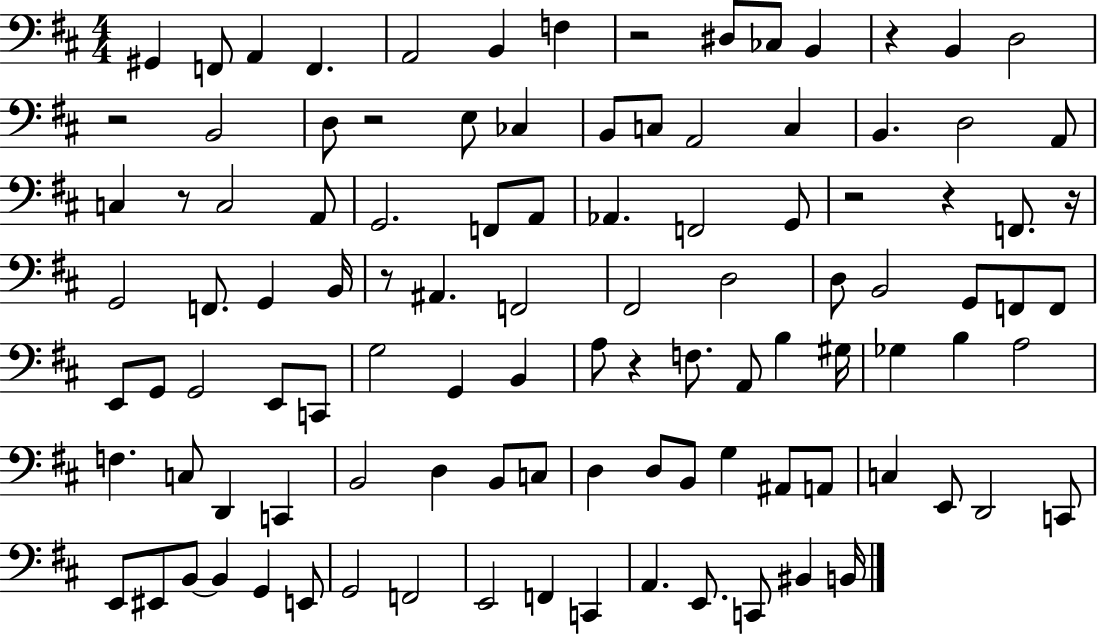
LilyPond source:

{
  \clef bass
  \numericTimeSignature
  \time 4/4
  \key d \major
  gis,4 f,8 a,4 f,4. | a,2 b,4 f4 | r2 dis8 ces8 b,4 | r4 b,4 d2 | \break r2 b,2 | d8 r2 e8 ces4 | b,8 c8 a,2 c4 | b,4. d2 a,8 | \break c4 r8 c2 a,8 | g,2. f,8 a,8 | aes,4. f,2 g,8 | r2 r4 f,8. r16 | \break g,2 f,8. g,4 b,16 | r8 ais,4. f,2 | fis,2 d2 | d8 b,2 g,8 f,8 f,8 | \break e,8 g,8 g,2 e,8 c,8 | g2 g,4 b,4 | a8 r4 f8. a,8 b4 gis16 | ges4 b4 a2 | \break f4. c8 d,4 c,4 | b,2 d4 b,8 c8 | d4 d8 b,8 g4 ais,8 a,8 | c4 e,8 d,2 c,8 | \break e,8 eis,8 b,8~ b,4 g,4 e,8 | g,2 f,2 | e,2 f,4 c,4 | a,4. e,8. c,8 bis,4 b,16 | \break \bar "|."
}